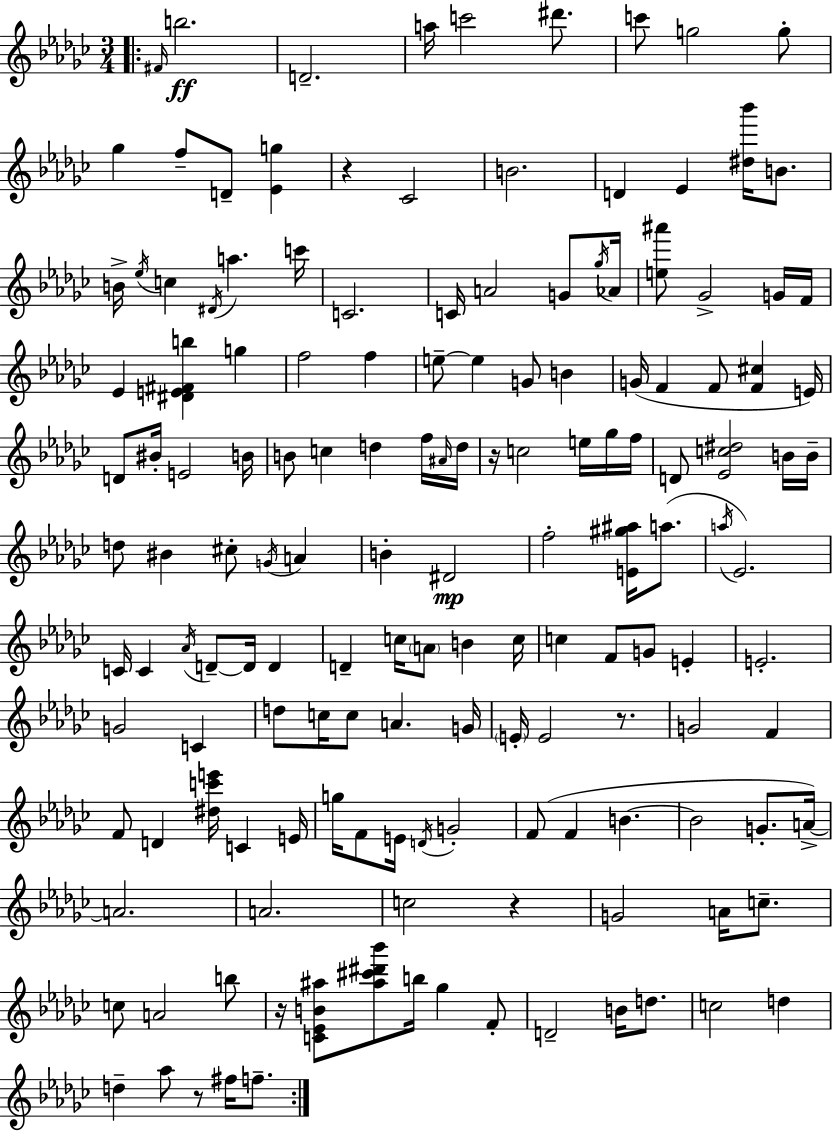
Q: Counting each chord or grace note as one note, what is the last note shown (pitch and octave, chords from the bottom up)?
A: F5